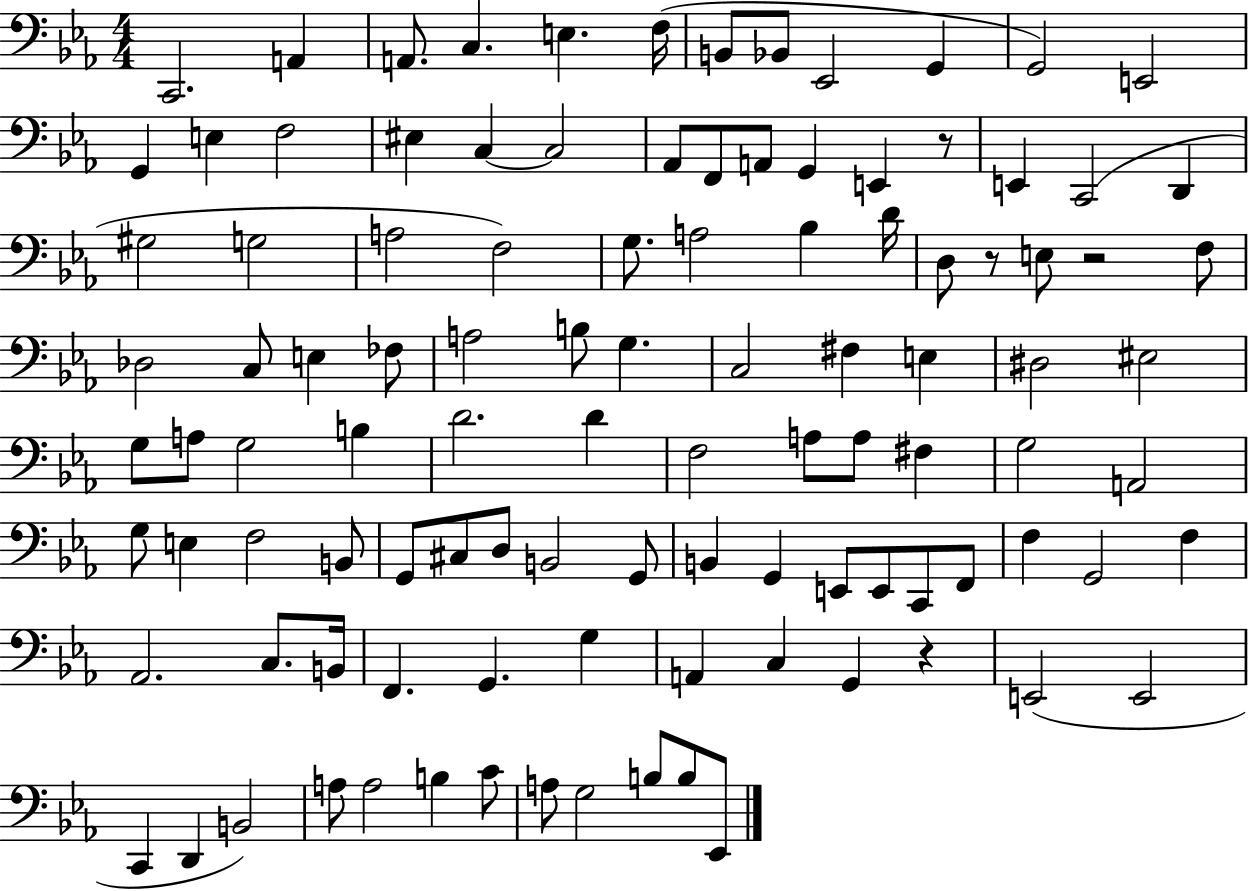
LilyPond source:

{
  \clef bass
  \numericTimeSignature
  \time 4/4
  \key ees \major
  c,2. a,4 | a,8. c4. e4. f16( | b,8 bes,8 ees,2 g,4 | g,2) e,2 | \break g,4 e4 f2 | eis4 c4~ c2 | aes,8 f,8 a,8 g,4 e,4 r8 | e,4 c,2( d,4 | \break gis2 g2 | a2 f2) | g8. a2 bes4 d'16 | d8 r8 e8 r2 f8 | \break des2 c8 e4 fes8 | a2 b8 g4. | c2 fis4 e4 | dis2 eis2 | \break g8 a8 g2 b4 | d'2. d'4 | f2 a8 a8 fis4 | g2 a,2 | \break g8 e4 f2 b,8 | g,8 cis8 d8 b,2 g,8 | b,4 g,4 e,8 e,8 c,8 f,8 | f4 g,2 f4 | \break aes,2. c8. b,16 | f,4. g,4. g4 | a,4 c4 g,4 r4 | e,2( e,2 | \break c,4 d,4 b,2) | a8 a2 b4 c'8 | a8 g2 b8 b8 ees,8 | \bar "|."
}